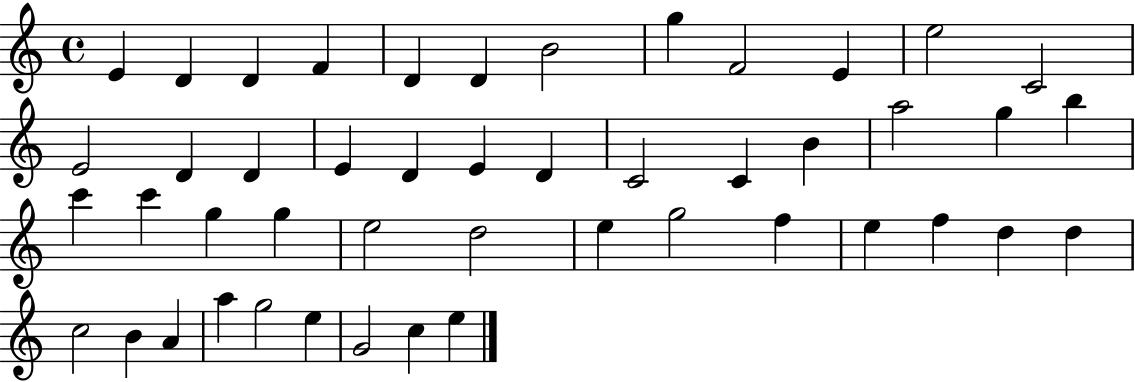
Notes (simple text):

E4/q D4/q D4/q F4/q D4/q D4/q B4/h G5/q F4/h E4/q E5/h C4/h E4/h D4/q D4/q E4/q D4/q E4/q D4/q C4/h C4/q B4/q A5/h G5/q B5/q C6/q C6/q G5/q G5/q E5/h D5/h E5/q G5/h F5/q E5/q F5/q D5/q D5/q C5/h B4/q A4/q A5/q G5/h E5/q G4/h C5/q E5/q